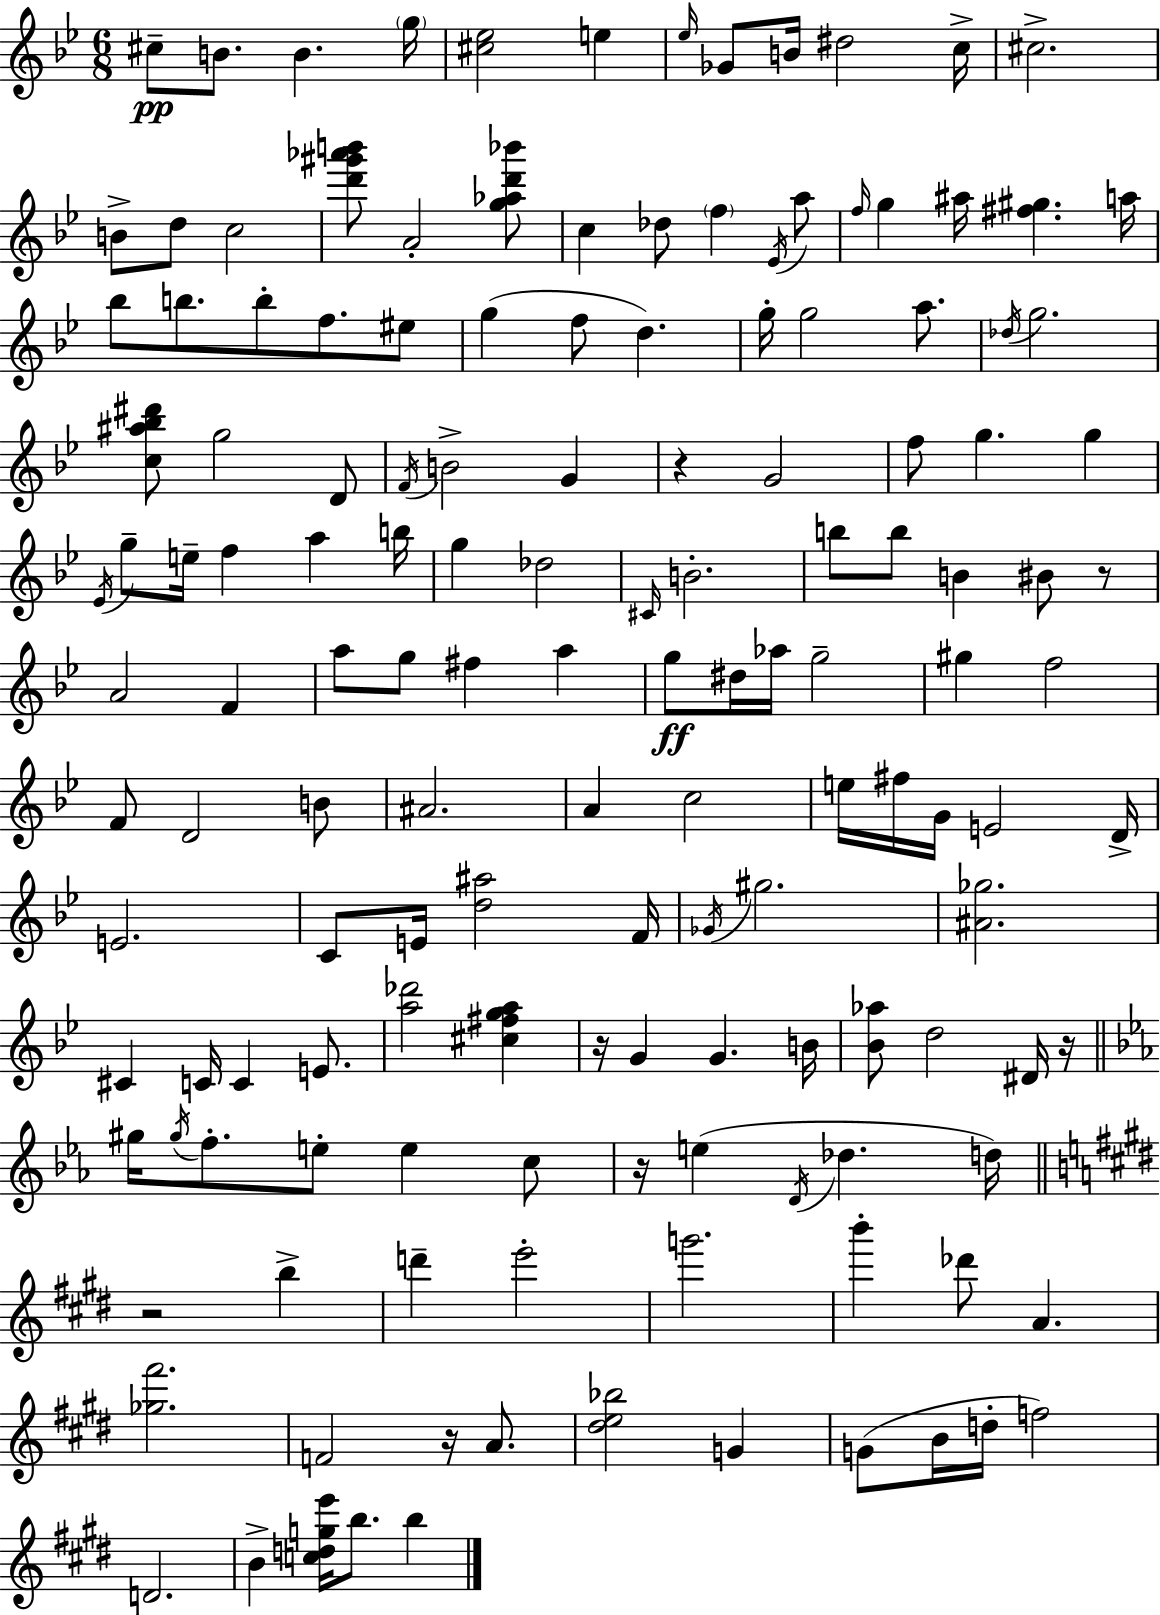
{
  \clef treble
  \numericTimeSignature
  \time 6/8
  \key g \minor
  cis''8--\pp b'8. b'4. \parenthesize g''16 | <cis'' ees''>2 e''4 | \grace { ees''16 } ges'8 b'16 dis''2 c''16-> | cis''2.-> | \break b'8-> d''8 c''2 | <d''' gis''' aes''' b'''>8 a'2-. <g'' aes'' d''' bes'''>8 | c''4 des''8 \parenthesize f''4 \acciaccatura { ees'16 } a''8 | \grace { f''16 } g''4 ais''16 <fis'' gis''>4. a''16 | \break bes''8 b''8. b''8-. f''8. eis''8 | g''4( f''8 d''4.) | g''16-. g''2 a''8. | \acciaccatura { des''16 } g''2. | \break <c'' ais'' bes'' dis'''>8 g''2 d'8 | \acciaccatura { f'16 } b'2-> g'4 | r4 g'2 | f''8 g''4. g''4 | \break \acciaccatura { ees'16 } g''8-- e''16-- f''4 a''4 b''16 | g''4 des''2 | \grace { cis'16 } b'2.-. | b''8 b''8 b'4 bis'8 r8 | \break a'2 f'4 | a''8 g''8 fis''4 a''4 | g''8\ff dis''16 aes''16 g''2-- | gis''4 f''2 | \break f'8 d'2 b'8 | ais'2. | a'4 c''2 | e''16 fis''16 g'16 e'2 d'16-> | \break e'2. | c'8 e'16 <d'' ais''>2 f'16 | \acciaccatura { ges'16 } gis''2. | <ais' ges''>2. | \break cis'4 c'16 c'4 e'8. | <a'' des'''>2 <cis'' fis'' g'' a''>4 | r16 g'4 g'4. b'16 | <bes' aes''>8 d''2 dis'16 r16 | \break \bar "||" \break \key c \minor gis''16 \acciaccatura { gis''16 } f''8.-. e''8-. e''4 c''8 | r16 e''4( \acciaccatura { d'16 } des''4. d''16) | \bar "||" \break \key e \major r2 b''4-> | d'''4-- e'''2-. | g'''2. | b'''4-. des'''8 a'4. | \break <ges'' fis'''>2. | f'2 r16 a'8. | <dis'' e'' bes''>2 g'4 | g'8( b'16 d''16-. f''2) | \break d'2. | b'4-> <c'' d'' g'' e'''>16 b''8. b''4 | \bar "|."
}